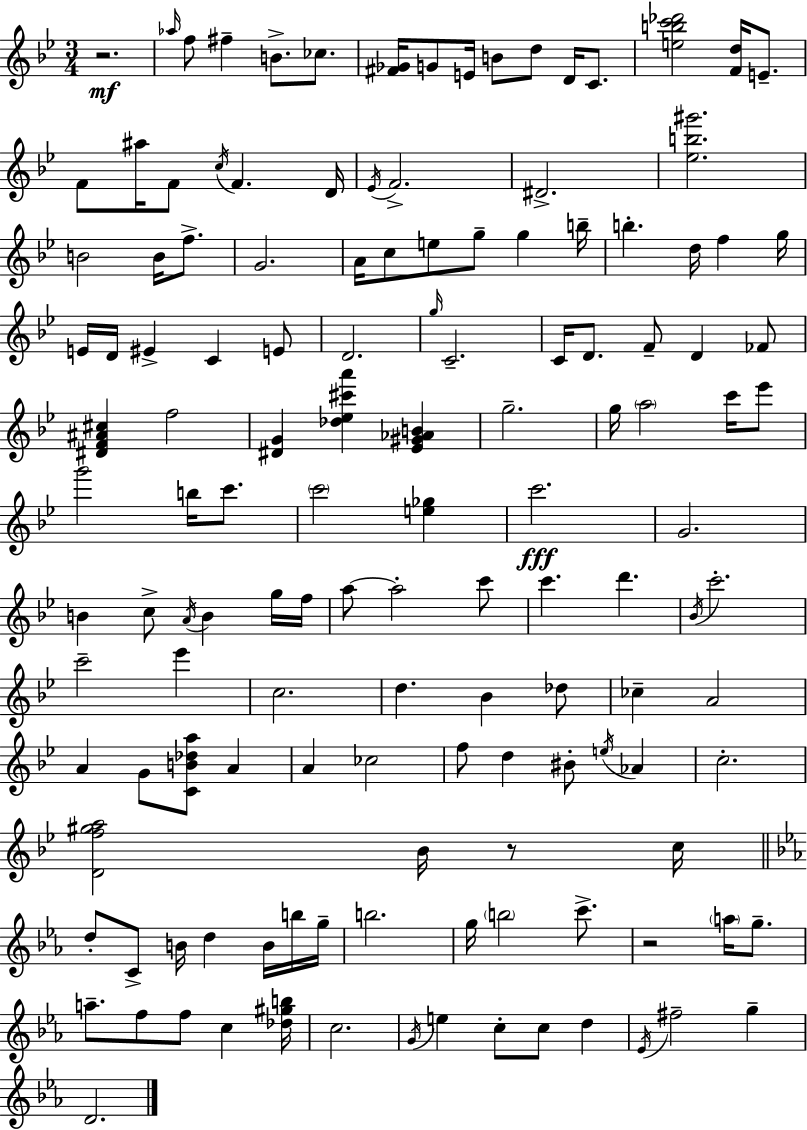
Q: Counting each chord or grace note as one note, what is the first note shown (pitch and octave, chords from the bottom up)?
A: Ab5